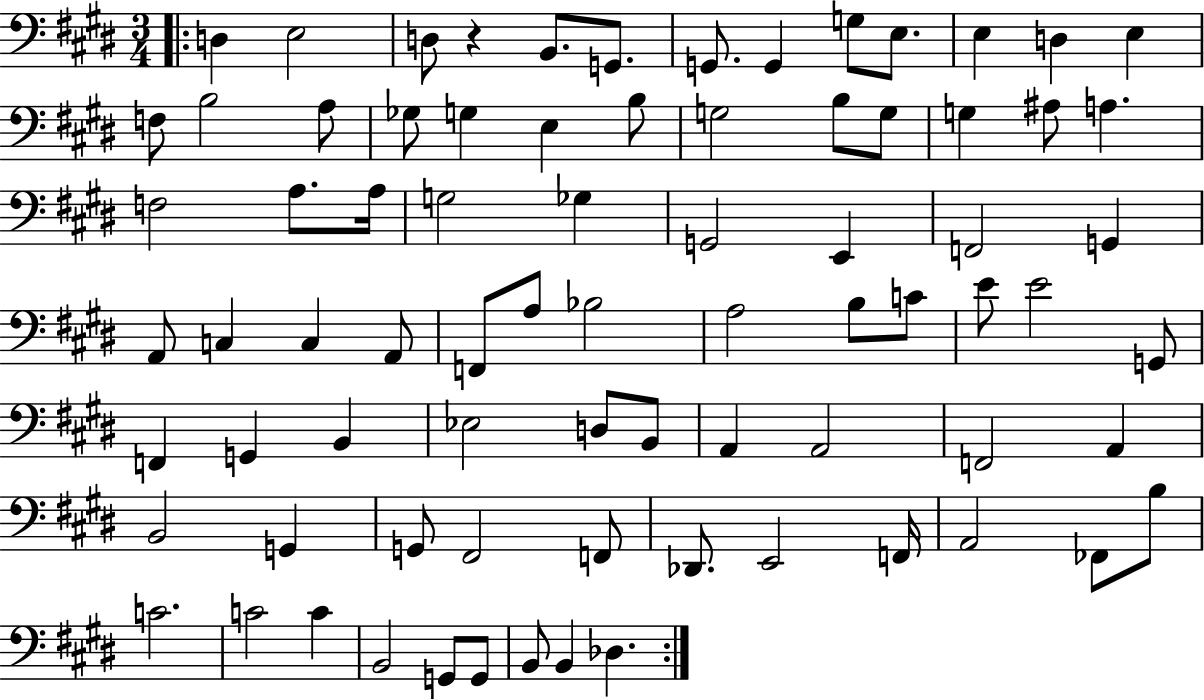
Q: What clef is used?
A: bass